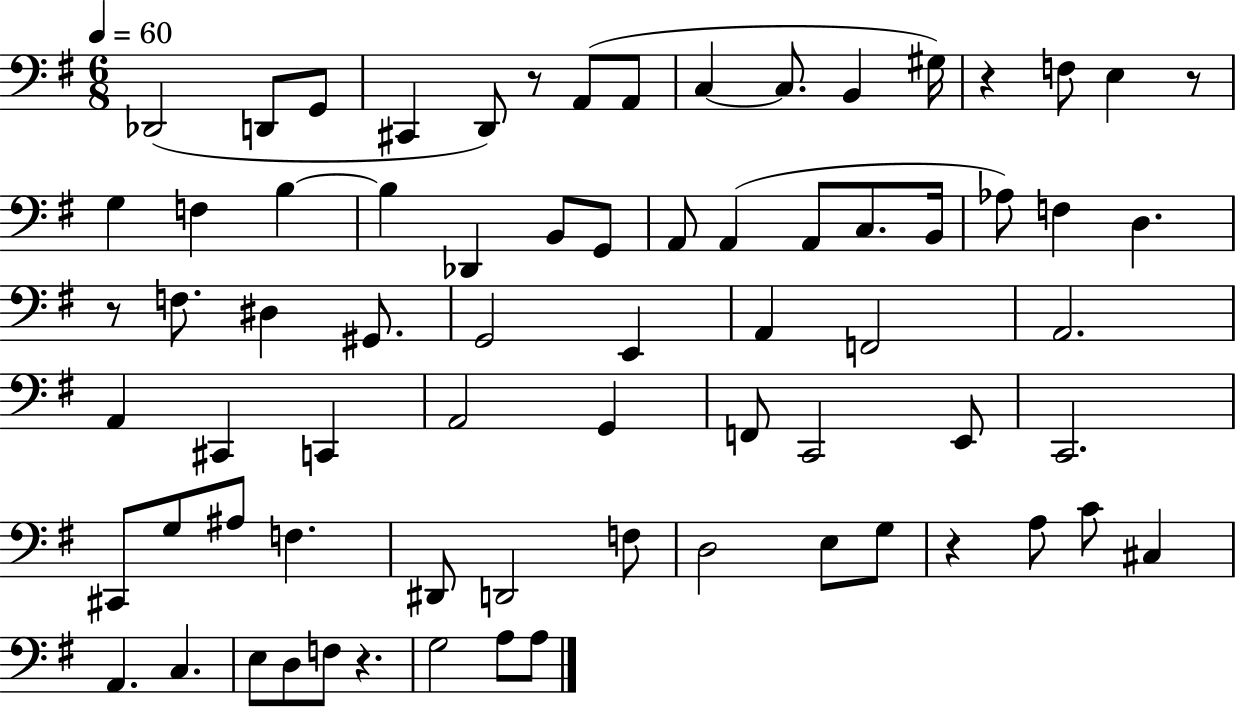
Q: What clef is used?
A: bass